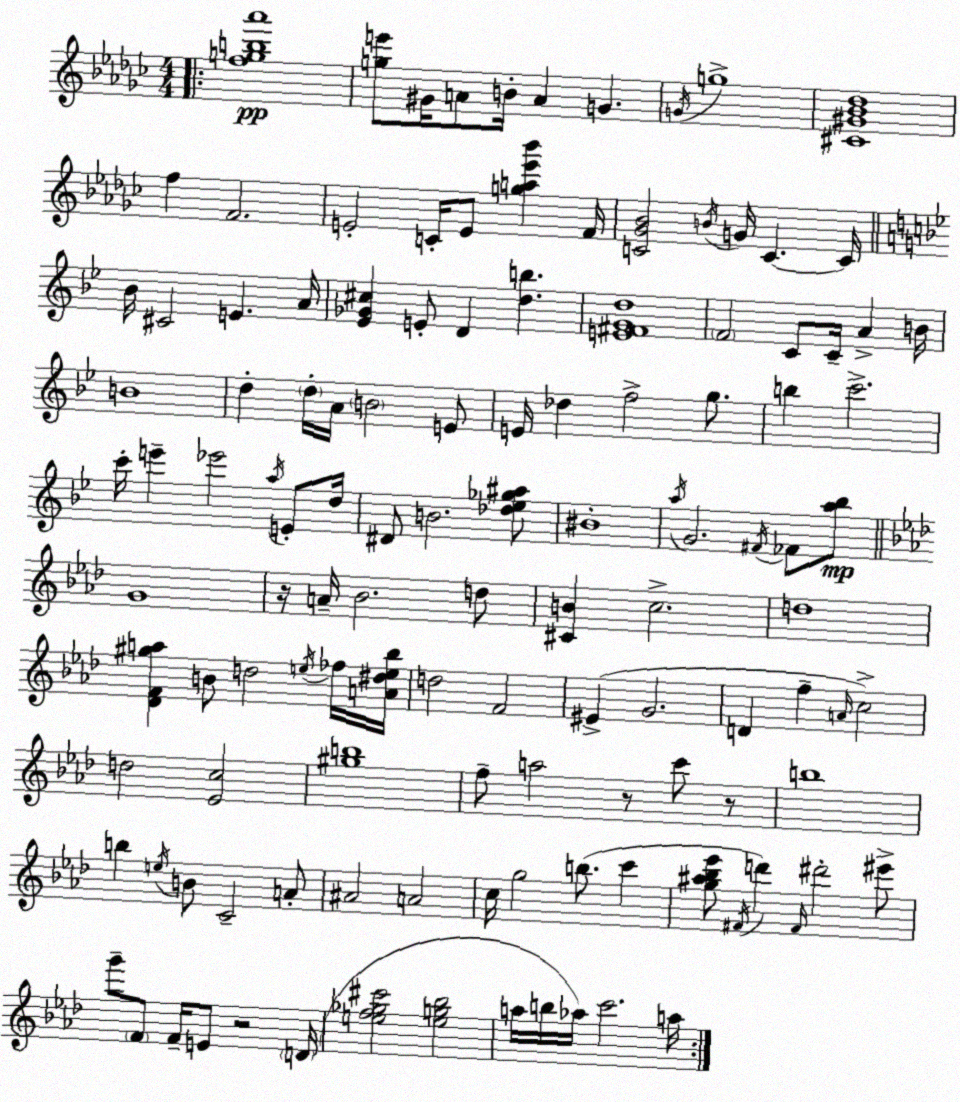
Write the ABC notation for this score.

X:1
T:
M:4/4
L:1/8
K:Ebm
|: !pp![f=g=ba']8 | [=g=e'] ^G/2 =A .=B/2 =A2 =G3 | {/=G/2} !accent!=g8 | [^C^GBd]8 |
f2 F6 | .=E4 .=C/2 =E [=g=a_e'b']2 F/2 | [=CGB]4 {/=B/2} =G/2 =C3- =C/2 ||
K:Gm
B/2 ^C4 =E3 A/2 | [E_G^c]2 .=E D2 [d=b]3 | [=E^FGd]8 | F4 C !tenuto!C/2 !accent!A2 =B/2 |
=B8 | .d2 .d/2 A/2 =B4 =E | =E/2 _d2 !accent!f4 g3/2 | =b2 !accent!c'6 |
.c'/2 !tenuto!=e'2 _e'4 {/a/2} .=E d/2 | ^D =B6 [_de_g^a] | .^B8 | {/a/2} G6 {/^F/2} _F !mp![ab] ||
K:Ab
G8 | z/2 !tenuto!=A/2 B6 =d | [^C=B]2 !accent!=c6 | =d8 |
[DF^g=a]2 =B =d4 {/=e/2} _f/2 [=A^d=e_b]/2 | =d4 F4 | (!accent!^E2 G6 | =D2 !tenuto!f2 {=A/2} !accent!c4) |
=d4 [Ec]4 | [^g=b]8 | !tenuto!f =a4 z c' z | =b8 |
=b2 {/=e/2} =B !tenuto!C4 .=A | ^A4 =A4 | c/2 g4 (=b3/2 c'2 | [g^abe'] {/^F/2} =d'2) {^F/2} .^d'4 !accent!^e' |
!tenuto!g' F !tenuto!F/2 =E z4 (=D/2 | [=ef_g^c']4 [=e=gb]4 | =a/2 =b/2 _a/2) c'6 =a/2 :|